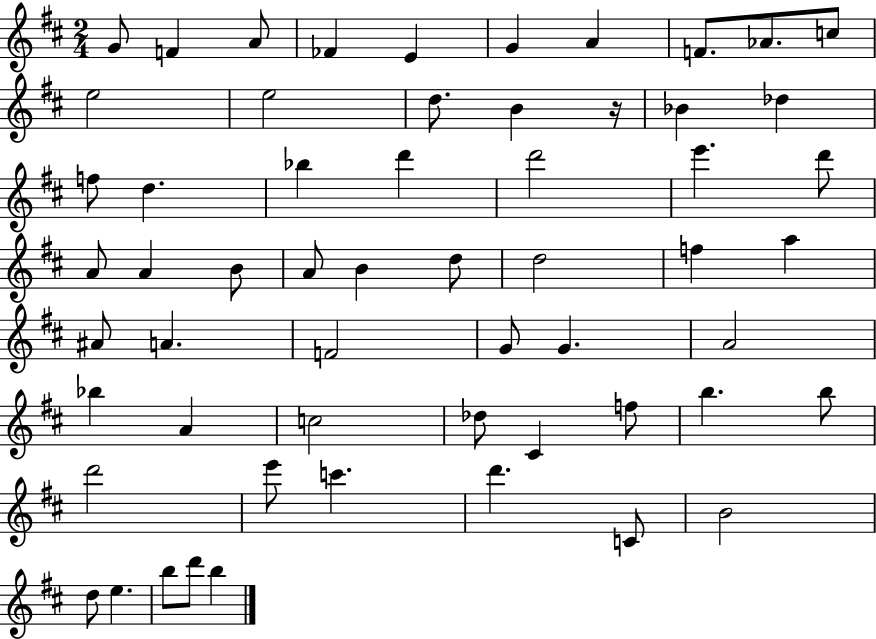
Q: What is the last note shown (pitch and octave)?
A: B5